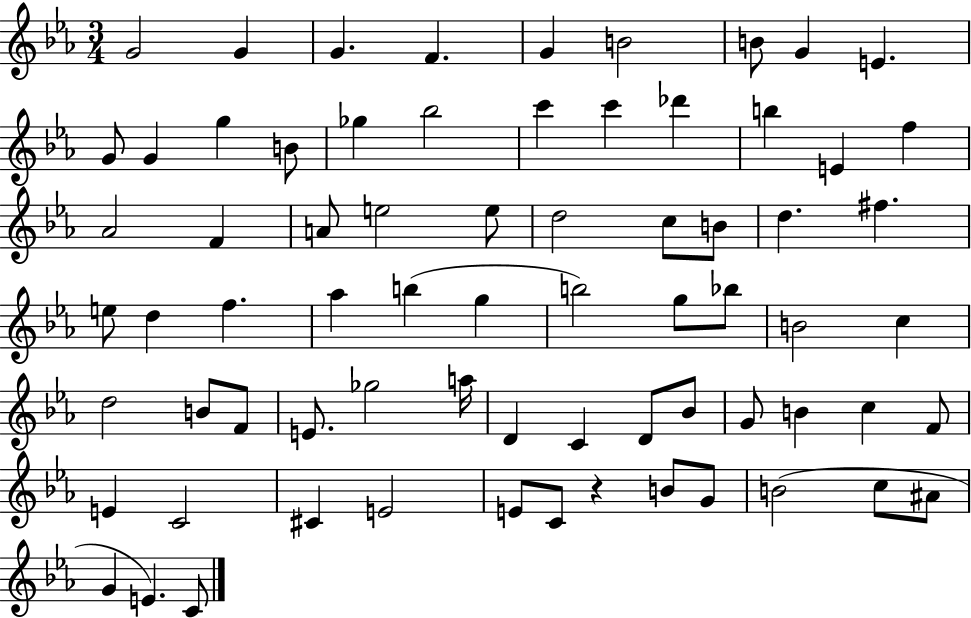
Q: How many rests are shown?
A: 1